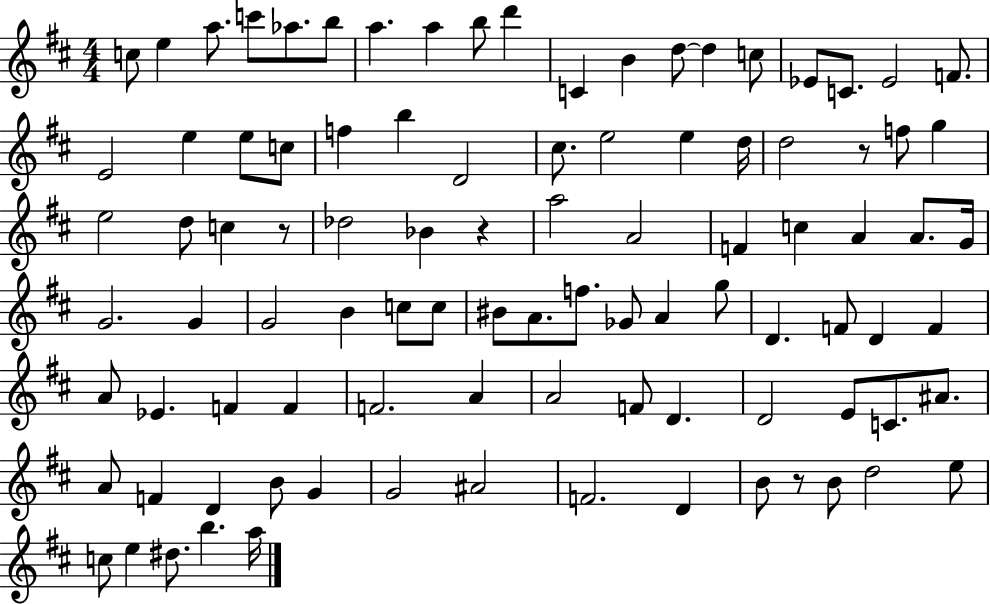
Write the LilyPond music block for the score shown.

{
  \clef treble
  \numericTimeSignature
  \time 4/4
  \key d \major
  c''8 e''4 a''8. c'''8 aes''8. b''8 | a''4. a''4 b''8 d'''4 | c'4 b'4 d''8~ d''4 c''8 | ees'8 c'8. ees'2 f'8. | \break e'2 e''4 e''8 c''8 | f''4 b''4 d'2 | cis''8. e''2 e''4 d''16 | d''2 r8 f''8 g''4 | \break e''2 d''8 c''4 r8 | des''2 bes'4 r4 | a''2 a'2 | f'4 c''4 a'4 a'8. g'16 | \break g'2. g'4 | g'2 b'4 c''8 c''8 | bis'8 a'8. f''8. ges'8 a'4 g''8 | d'4. f'8 d'4 f'4 | \break a'8 ees'4. f'4 f'4 | f'2. a'4 | a'2 f'8 d'4. | d'2 e'8 c'8. ais'8. | \break a'8 f'4 d'4 b'8 g'4 | g'2 ais'2 | f'2. d'4 | b'8 r8 b'8 d''2 e''8 | \break c''8 e''4 dis''8. b''4. a''16 | \bar "|."
}